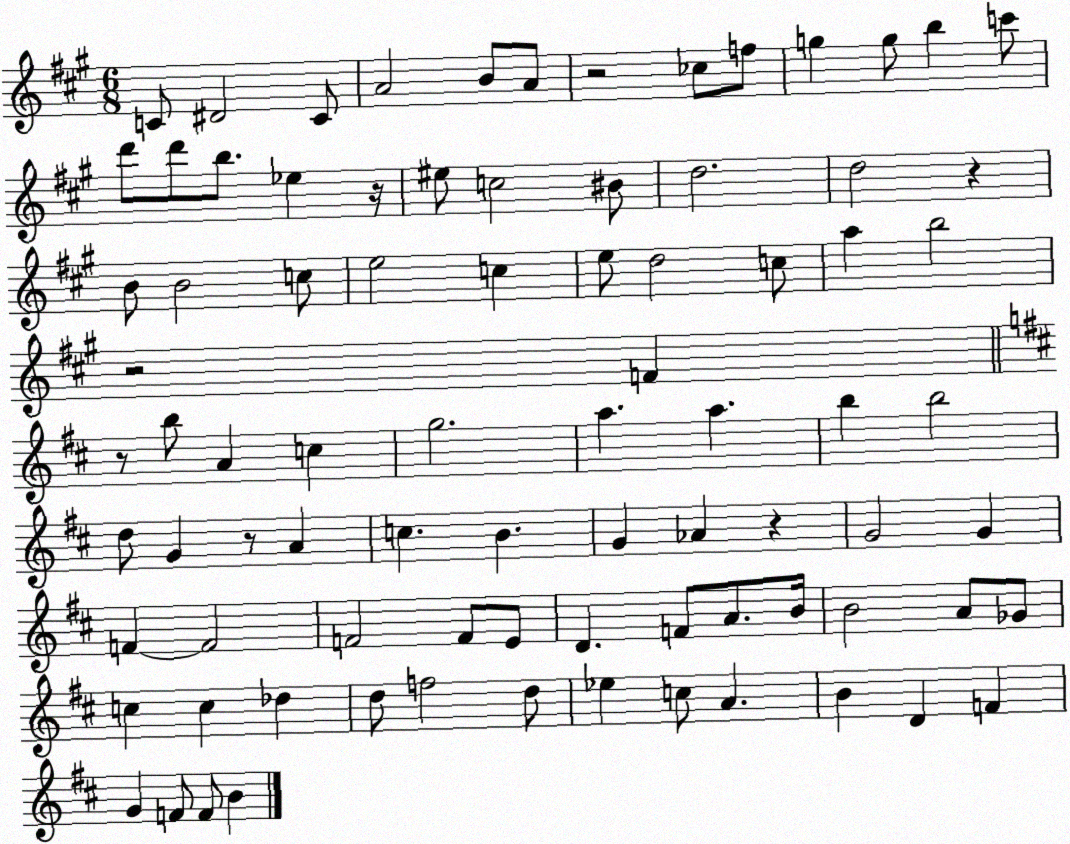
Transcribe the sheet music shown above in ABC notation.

X:1
T:
M:6/8
L:1/8
K:A
=C ^D4 =C | A4 B A | z4 _c =f | =g2 =g b2 =c' |
d' d' b3/2 _e2 z/2 | ^e =c4 ^B | d6 | d4 z2 |
B B4 =c | e4 =c2 | e d4 =c | a2 b4 |
z4 =F2 ||
K:D
z b A2 =c2 | g6 | a3 a3 | b2 b4 |
d G2 z A2 | =c3 B3 | G2 _A2 z2 | G4 G2 |
=F2- =F4 | =F4 =F E | D3 =F A3/2 B/2 | B4 A _G |
=c2 =c2 _d2 | d =f4 d | _e2 =c A3 | B2 D2 =F2 |
G2 =F =F B2 |]